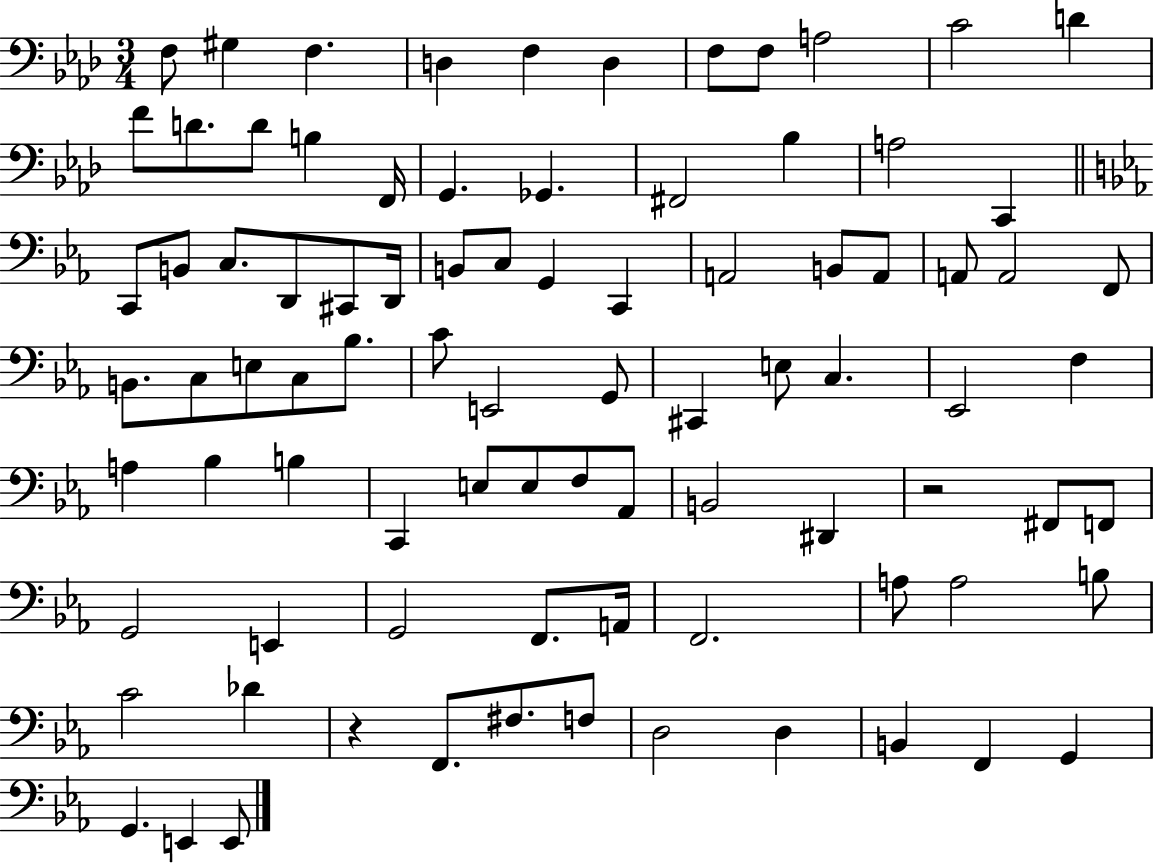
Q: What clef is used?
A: bass